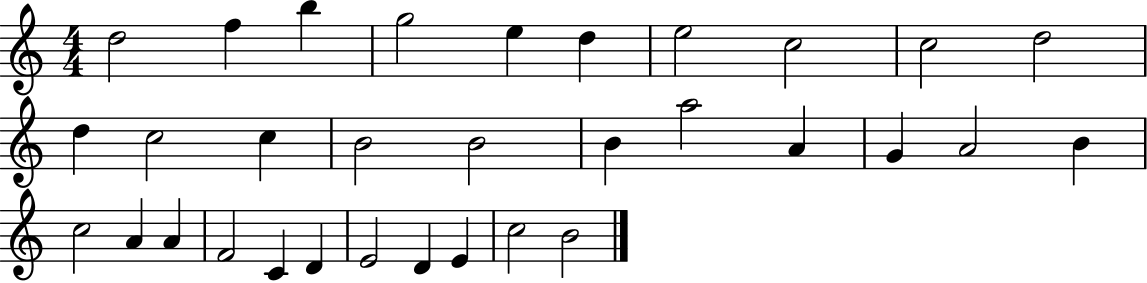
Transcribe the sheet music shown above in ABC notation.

X:1
T:
M:4/4
L:1/8
K:C
d4 f2 b2 | g4 e2 d2 | e4 c4 | c4 d4 |
d2 c4 c2 | B4 B4 | B2 a4 A2 | G2 A4 B2 |
c4 A2 A2 | F4 C2 D2 | E4 D2 E2 | c4 B4 |]